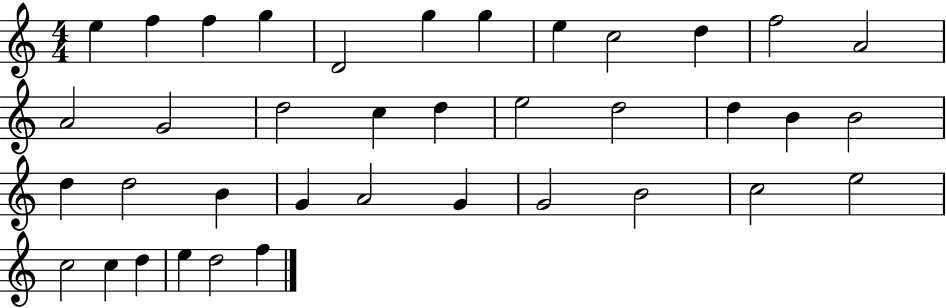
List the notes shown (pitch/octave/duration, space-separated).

E5/q F5/q F5/q G5/q D4/h G5/q G5/q E5/q C5/h D5/q F5/h A4/h A4/h G4/h D5/h C5/q D5/q E5/h D5/h D5/q B4/q B4/h D5/q D5/h B4/q G4/q A4/h G4/q G4/h B4/h C5/h E5/h C5/h C5/q D5/q E5/q D5/h F5/q